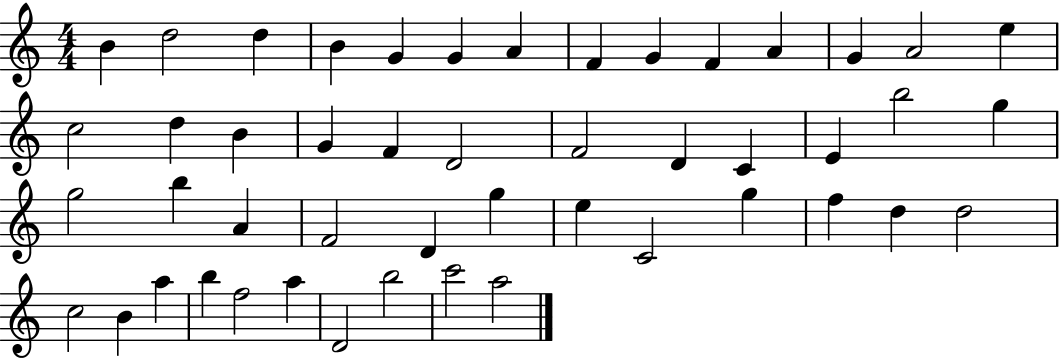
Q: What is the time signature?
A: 4/4